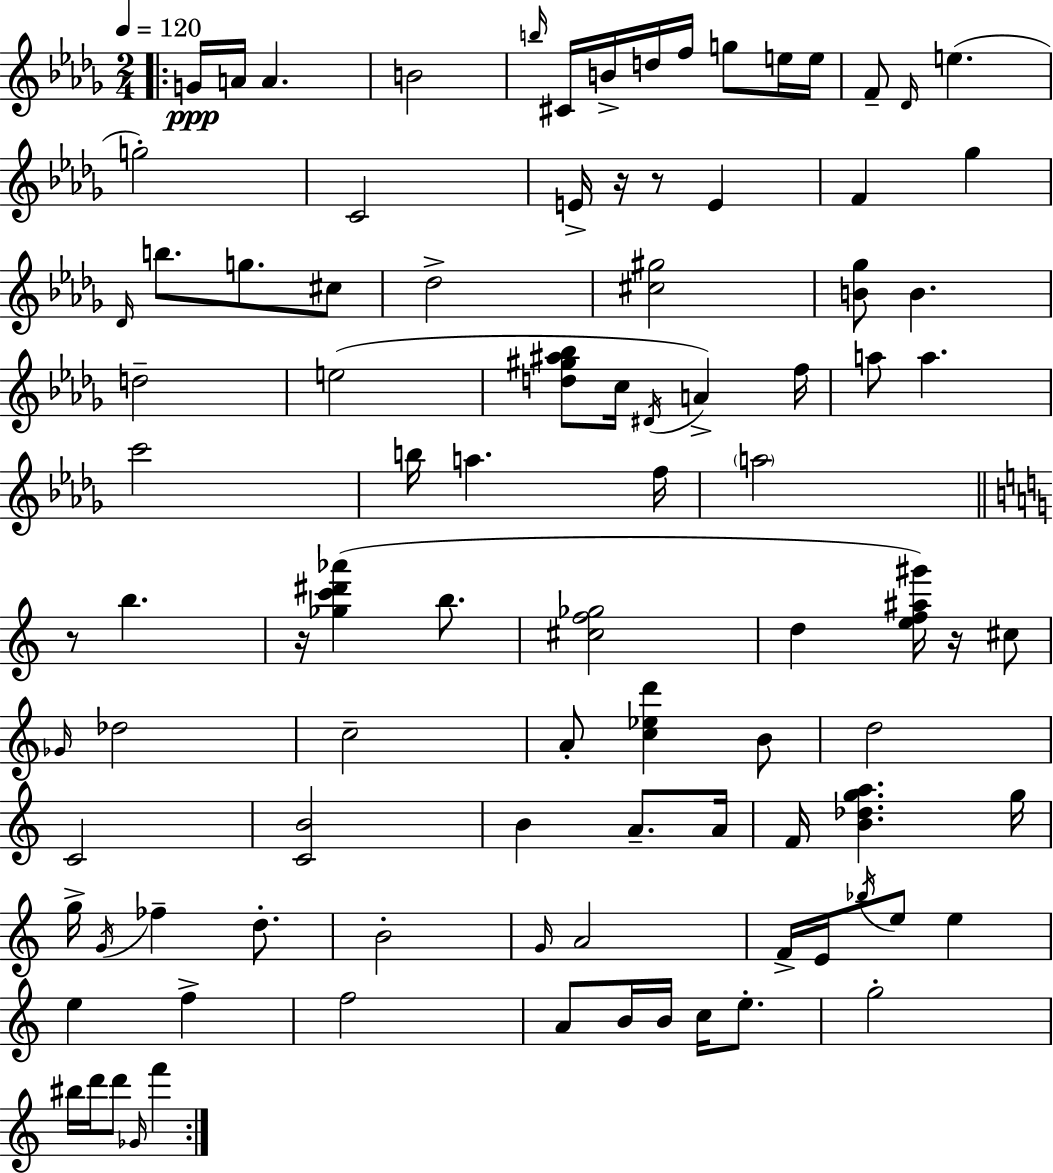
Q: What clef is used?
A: treble